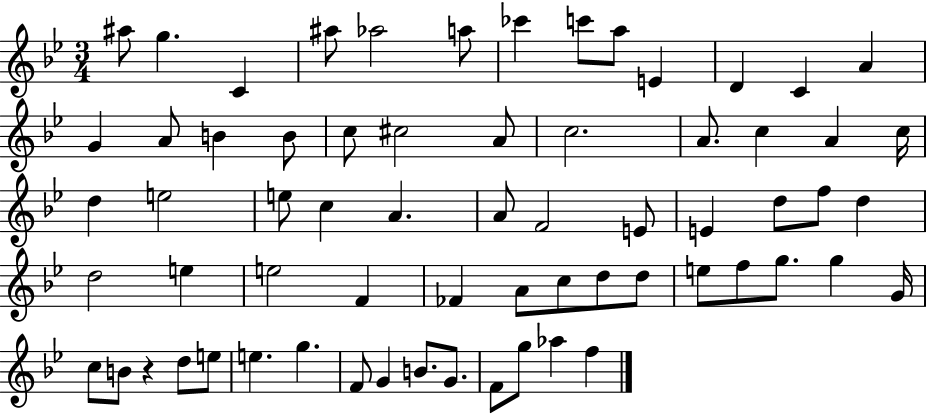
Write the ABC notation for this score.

X:1
T:
M:3/4
L:1/8
K:Bb
^a g3 C2 | ^a _a4 =a | _c'2 =c' a =E2 | D2 C2 A2 |
G2 A =B2 =B | c ^c4 A | c6 | A3/2 c2 A2 c/2 |
d2 =e4 | =e c2 A3 | A F4 =E | =E2 d f d2 |
d4 =e2 | =e4 F2 | _F2 A c d d | =e f g3/2 g2 G/2 |
c =B z2 d =e | =e3 g3 | F G2 =B3/2 G3/2 | F g _a2 f2 |]